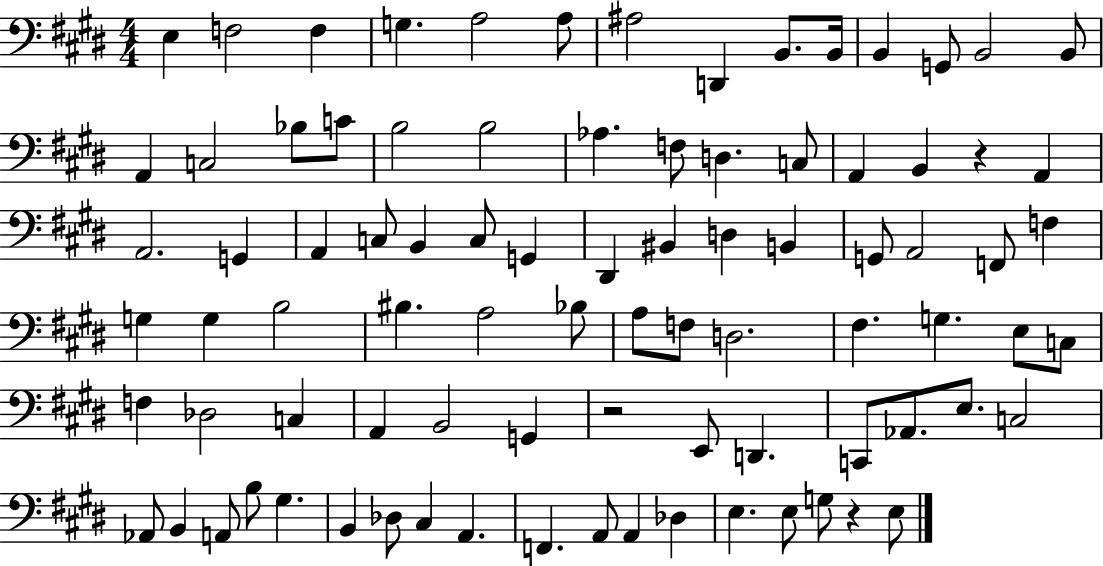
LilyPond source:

{
  \clef bass
  \numericTimeSignature
  \time 4/4
  \key e \major
  e4 f2 f4 | g4. a2 a8 | ais2 d,4 b,8. b,16 | b,4 g,8 b,2 b,8 | \break a,4 c2 bes8 c'8 | b2 b2 | aes4. f8 d4. c8 | a,4 b,4 r4 a,4 | \break a,2. g,4 | a,4 c8 b,4 c8 g,4 | dis,4 bis,4 d4 b,4 | g,8 a,2 f,8 f4 | \break g4 g4 b2 | bis4. a2 bes8 | a8 f8 d2. | fis4. g4. e8 c8 | \break f4 des2 c4 | a,4 b,2 g,4 | r2 e,8 d,4. | c,8 aes,8. e8. c2 | \break aes,8 b,4 a,8 b8 gis4. | b,4 des8 cis4 a,4. | f,4. a,8 a,4 des4 | e4. e8 g8 r4 e8 | \break \bar "|."
}